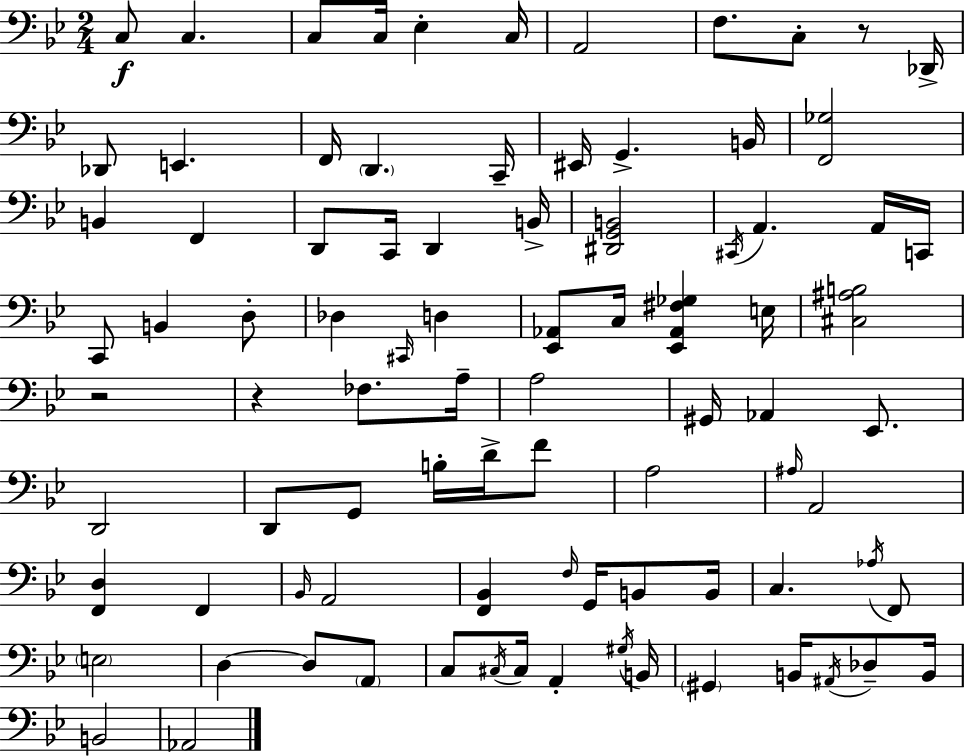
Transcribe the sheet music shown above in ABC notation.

X:1
T:
M:2/4
L:1/8
K:Gm clef=bass
!f!C, C,3 | C, C,/2 .E,2 C,/2 | A,,4 | F,3/2 .C, z !accent!_D,,/2 |
_D,, =E,,3 | F,,/2 D,,3 !tenuto!C,,/2 | ^E,,/2 !accent!G,,3 =B,,/2 | [F,,_G,]4 |
=B,,2 F,,2 | D,, C,,/2 D,,2 !accent!=B,,/2 | [^D,,G,,=B,,]4 | {/^C,,/2} A,,3 A,,/2 =C,,/2 |
C,, =B,,2 .D, | _D,2 {^C,,/2} =D,2 | [E,,_A,,] C,/2 [E,,_A,,^F,_G,]2 =E,/2 | [^C,^A,=B,]4 |
z4 | z2 _F,3/2 !tenuto!A,/2 | A,4 | ^G,,/2 _A,,2 E,,3/2 |
D,,4 | D,, G,, .=B,/2 !accent!D/2 F | A,4 | {^A,/2} =A,,4 |
[F,,D,]2 F,,2 | {B,,/2} A,,4 | [F,,B,,]2 {F,/2} G,,/2 =B,, =B,,/2 | C,3 {/_A,/2} F,, |
=E,4 | D,2- D, A,, | C, {/^C,/2} ^C,/2 .A,,2 {/^G,/2} =B,,/2 | ^G,,2 =B,,/2 {/^A,,/2} !tenuto!_D, =B,,/2 |
=B,,4 | _A,,4 |]